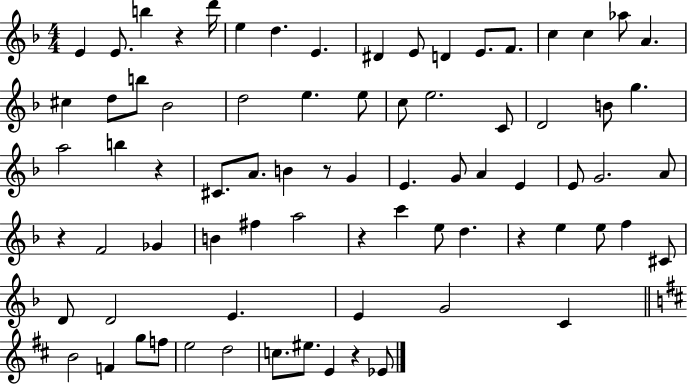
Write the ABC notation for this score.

X:1
T:
M:4/4
L:1/8
K:F
E2 E3/2 =b2 z2 d'/2 | e2 d3 E3 | ^D2 E =D2 E3/2 F3/2 | c2 c2 _a =A3 |
^c2 d =b _B4 | d4 e3 e | c e6 C | D4 =B g3 |
a4 =b2 z2 | ^C3/2 A3/2 =B2 z G2 | E3 G A2 E2 | E G6 A |
z2 F4 _G2 | =B2 ^f2 a4 | z2 c'2 e d3 | z2 e2 e f2 ^C |
D D4 E3 | E2 G4 C2 ||
K:Bm
B4 =F2 g =f | e4 d4 | =c3/2 ^e3/2 =E2 z2 _E |]